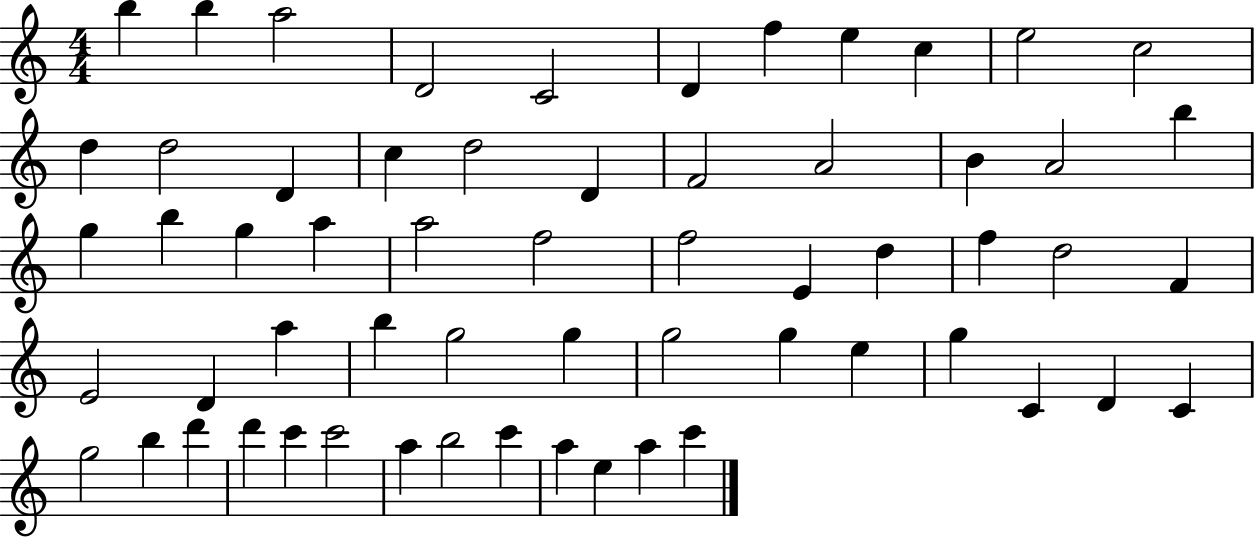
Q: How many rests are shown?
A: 0